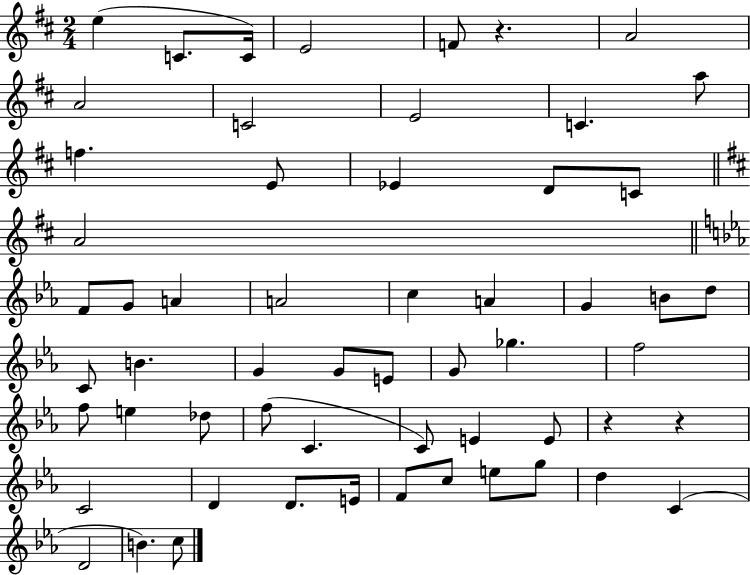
E5/q C4/e. C4/s E4/h F4/e R/q. A4/h A4/h C4/h E4/h C4/q. A5/e F5/q. E4/e Eb4/q D4/e C4/e A4/h F4/e G4/e A4/q A4/h C5/q A4/q G4/q B4/e D5/e C4/e B4/q. G4/q G4/e E4/e G4/e Gb5/q. F5/h F5/e E5/q Db5/e F5/e C4/q. C4/e E4/q E4/e R/q R/q C4/h D4/q D4/e. E4/s F4/e C5/e E5/e G5/e D5/q C4/q D4/h B4/q. C5/e